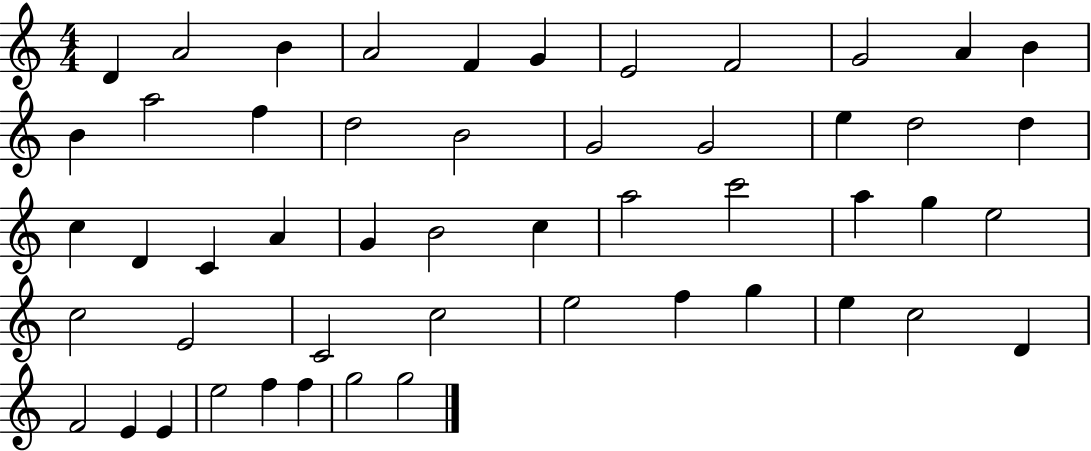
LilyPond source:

{
  \clef treble
  \numericTimeSignature
  \time 4/4
  \key c \major
  d'4 a'2 b'4 | a'2 f'4 g'4 | e'2 f'2 | g'2 a'4 b'4 | \break b'4 a''2 f''4 | d''2 b'2 | g'2 g'2 | e''4 d''2 d''4 | \break c''4 d'4 c'4 a'4 | g'4 b'2 c''4 | a''2 c'''2 | a''4 g''4 e''2 | \break c''2 e'2 | c'2 c''2 | e''2 f''4 g''4 | e''4 c''2 d'4 | \break f'2 e'4 e'4 | e''2 f''4 f''4 | g''2 g''2 | \bar "|."
}